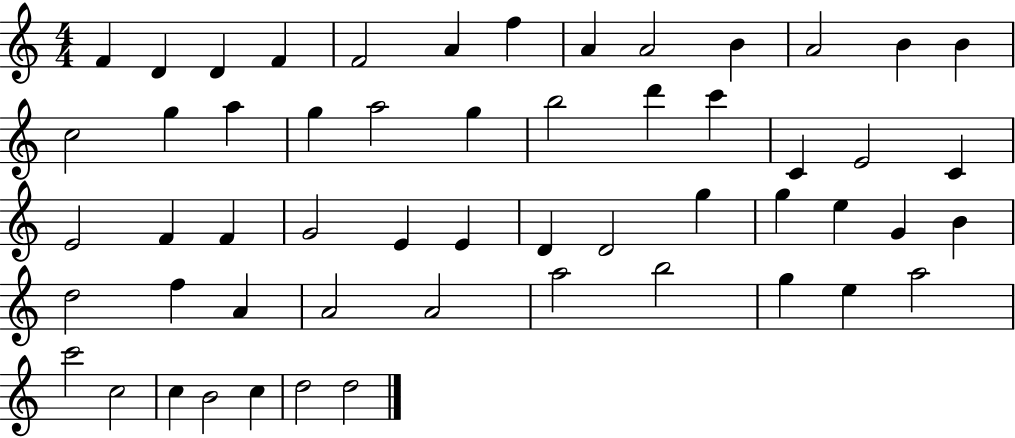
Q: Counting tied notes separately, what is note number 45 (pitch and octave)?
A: B5